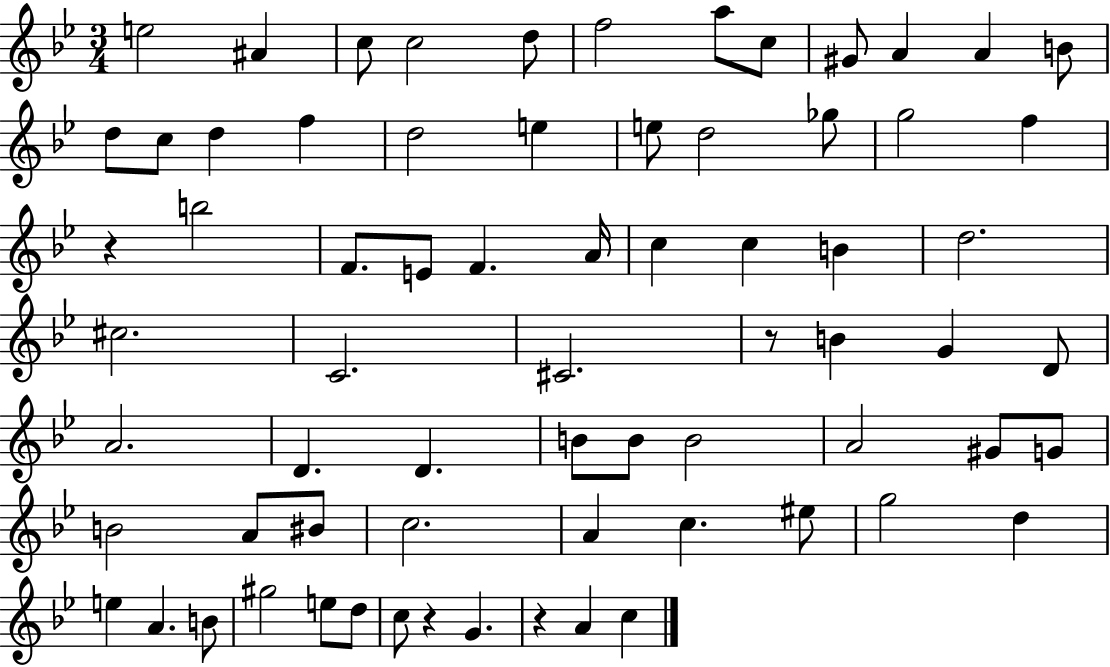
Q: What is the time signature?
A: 3/4